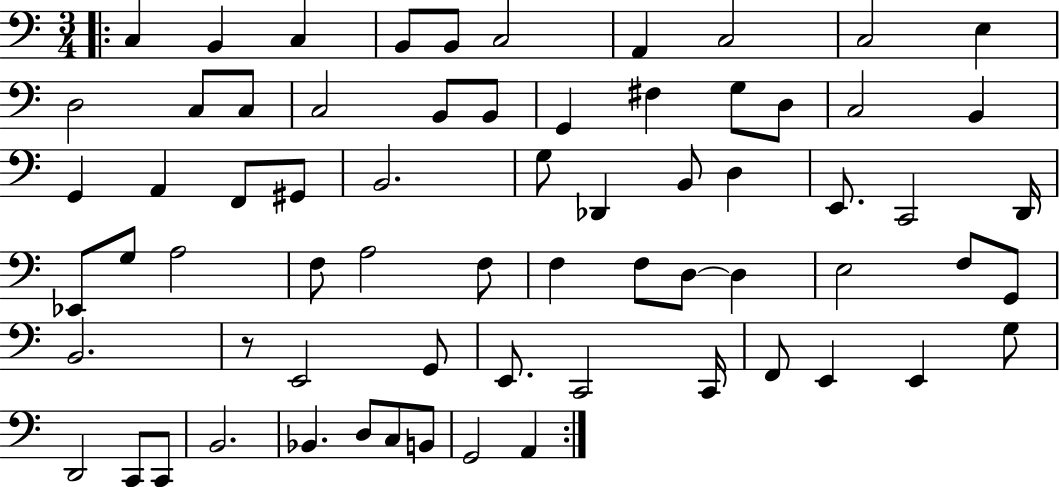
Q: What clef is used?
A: bass